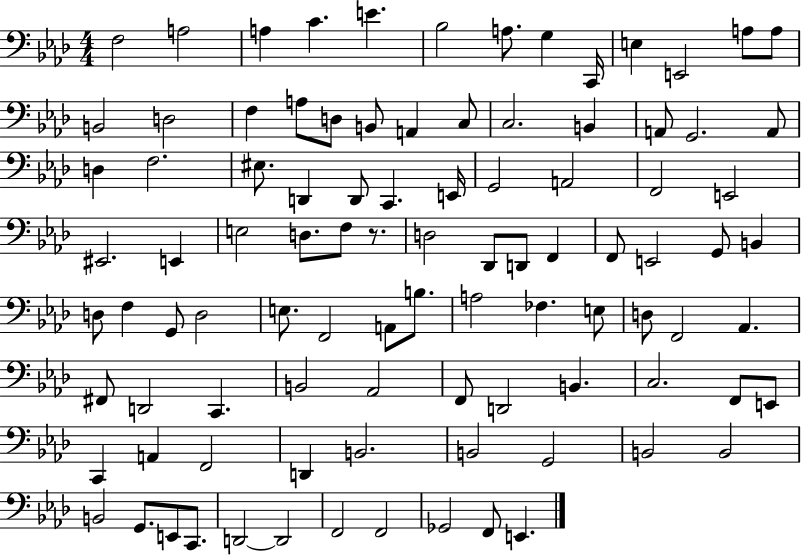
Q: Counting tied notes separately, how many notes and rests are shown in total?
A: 96